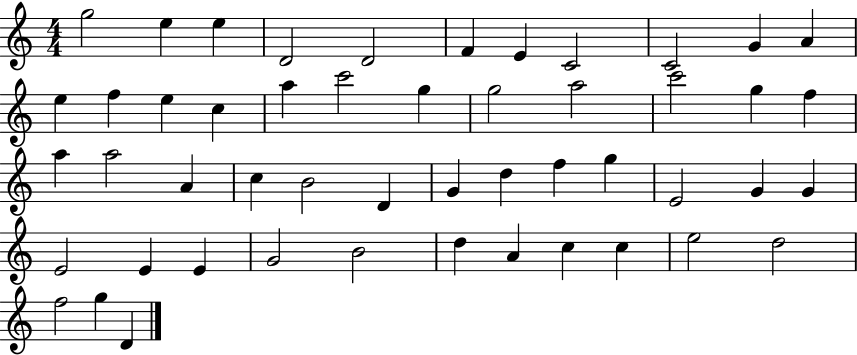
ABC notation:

X:1
T:
M:4/4
L:1/8
K:C
g4 e2 e2 | D4 D4 | F2 E2 C4 | C4 G2 A2 |
e2 f2 e2 c2 | a2 c'4 g2 | g4 a4 | c'4 g2 f2 |
a2 a4 A2 | c2 B4 D2 | G2 d2 f2 g2 | E4 G2 G2 |
E4 E2 E2 | G4 B4 | d2 A2 c2 c2 | e4 d4 |
f4 g2 D2 |]